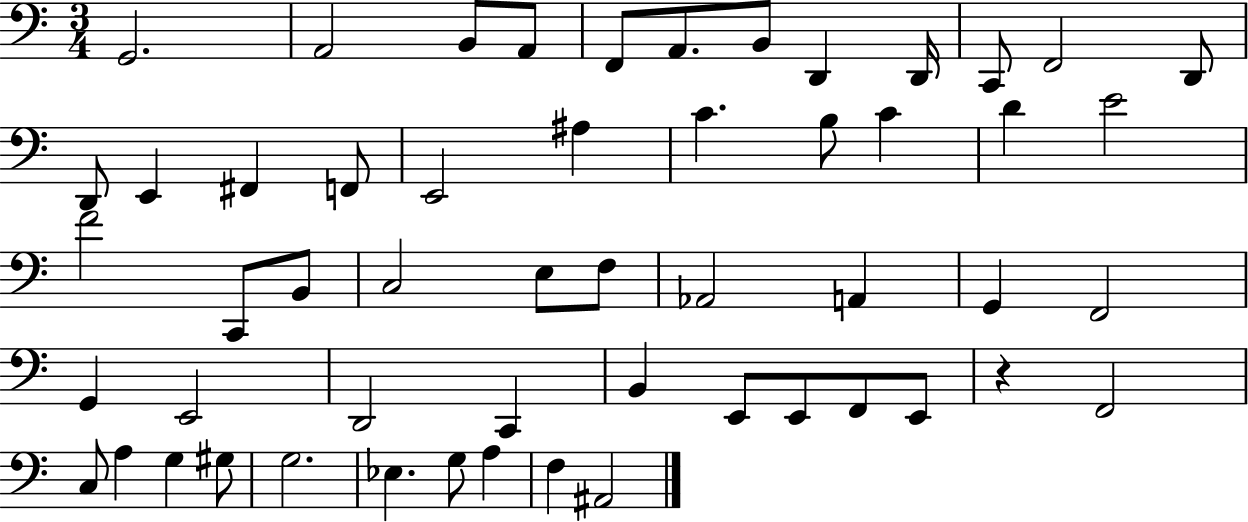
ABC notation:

X:1
T:
M:3/4
L:1/8
K:C clef=bass
G,,6 | A,,4 B,, A,, | F,, A,,3/2 B,, D,,2 D,,/2 | C,, F,,4 D,, |
D,, E,,2 ^F,,2 =F,, | E,,4 ^A,2 | C3 B, C2 | D2 E4 |
F4 C,, B,, | C,4 E, F, | _A,,4 =A,,2 | G,,2 F,,4 |
G,,2 E,,4 | D,,4 C,,2 | B,,2 E,, E,, F,, E,, | z2 F,,4 |
C, A,2 G,2 ^G, | G,6 | _E,3 G, A,2 | F,2 ^A,,4 |]